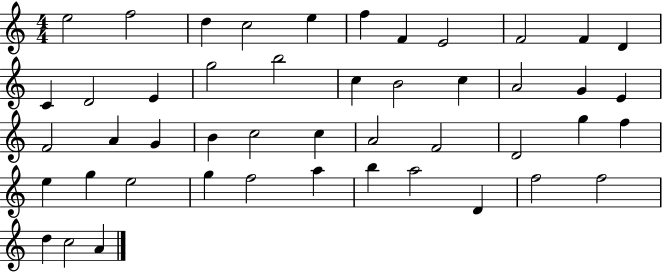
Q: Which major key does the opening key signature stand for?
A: C major